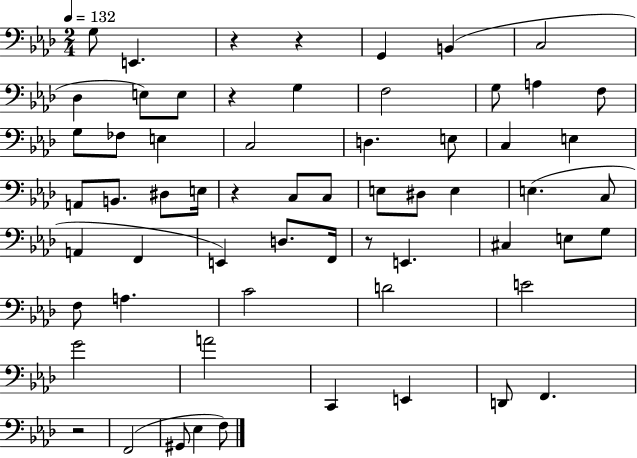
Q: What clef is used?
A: bass